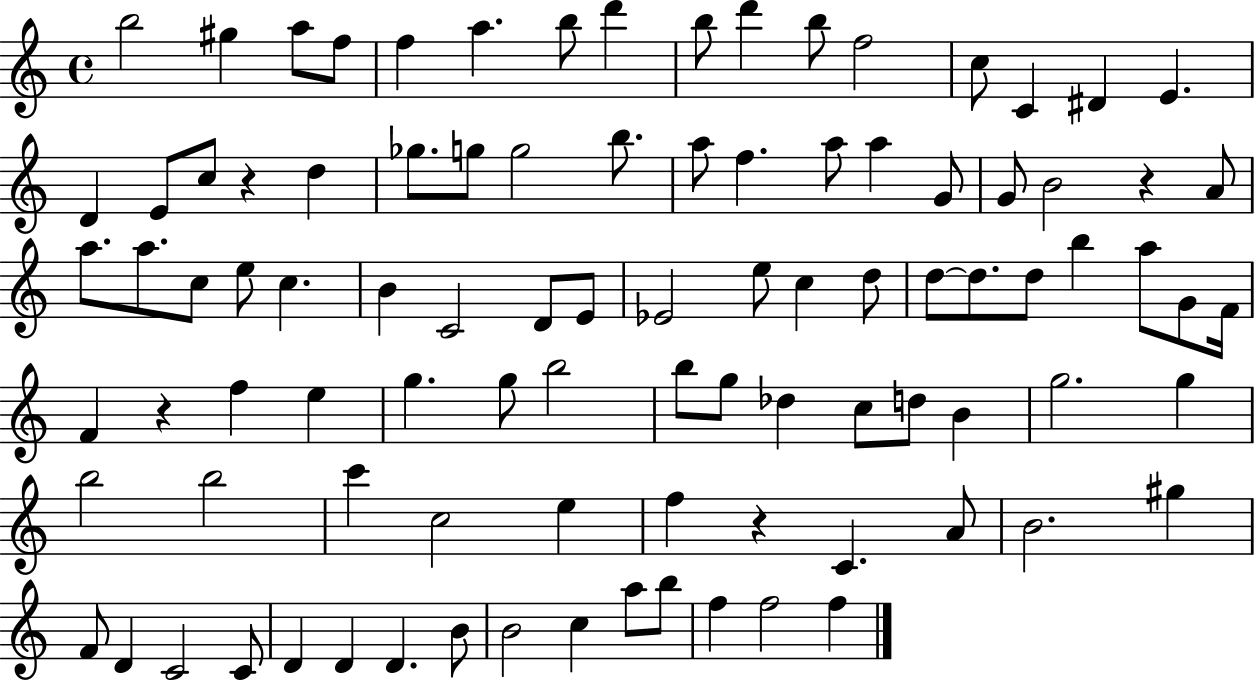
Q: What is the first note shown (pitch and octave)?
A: B5